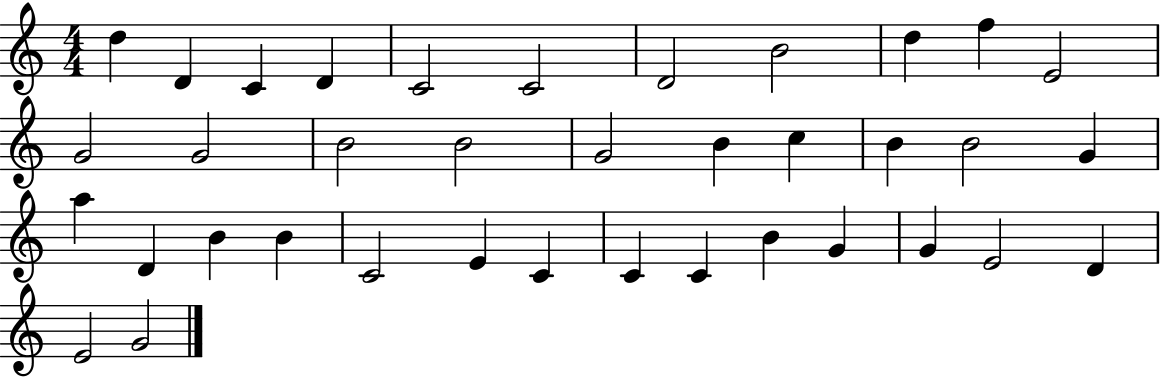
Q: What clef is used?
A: treble